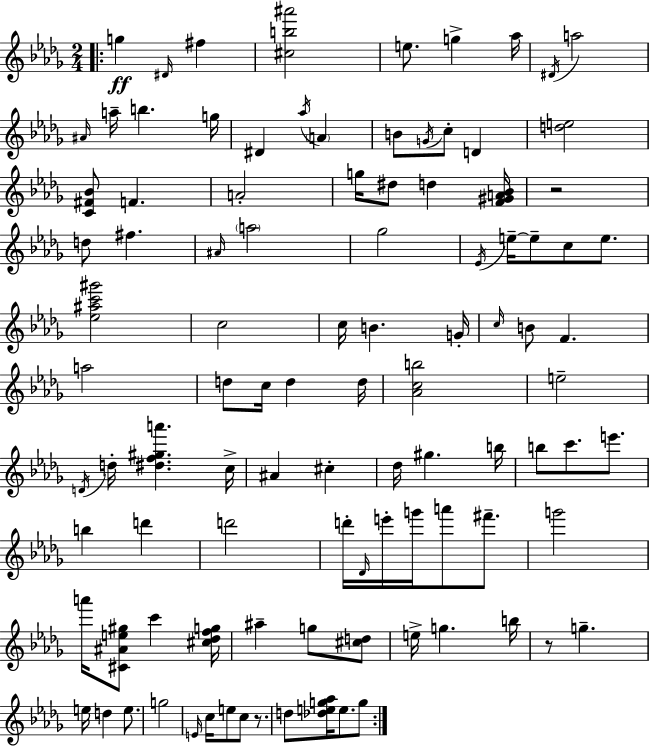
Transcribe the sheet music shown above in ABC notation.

X:1
T:
M:2/4
L:1/8
K:Bbm
|: !ff!=g2 {^D/2} ^f2 | [^c=b^a']4 | =e3/2 !accent!=g2 a/2 | {/^D/2} =a4 |
{^A/2} !tenuto!=a/2 =b3 =g/2 | ^D2 {/a/2} =A2 | =B {/=G/2} .c =D2 | [=d=e]4 |
[C^FB] =F3 | .=A4 | =g/2 ^d =d2 [F^G=AB]/2 | z4 |
=d ^f3 | {^A/2} =a4 | g4 | {/E/2} !tenuto!=e/2- !tenuto!=e c =e3/2 |
[e^ac'^g']4 | c4 | c/2 =B3 .=G/2 | {c/2} =B F3 |
=a4 | =d c/2 =d2 =d/2 | [Ac=b]4 | !tenuto!=e4 |
{/=D/2} .=d/2 [^df^g=a']3 !accent!c/2 | ^A2 .^c2 | d/2 ^g3 =b/2 | =b c'3/2 =e'3/2 |
=b2 =d'2 | =d'4 | .=d'/2 {_D/2} .=e'/2 =g'/2 =a' !tenuto!^f'3/2 | =g'4 |
=a'/2 [^C^A=e^g] =c'2 [^cdf=g]/2 | !tenuto!^a2 =g [^c=d] | !accent!=e/2 =g3 =b/2 | z !tenuto!=g3 |
=e/2 =d2 =e3/2 | =g4 | {=E/2} c/2 =e c z3/2 | =d [_d=e=ga]/2 =e3/2 =g :|